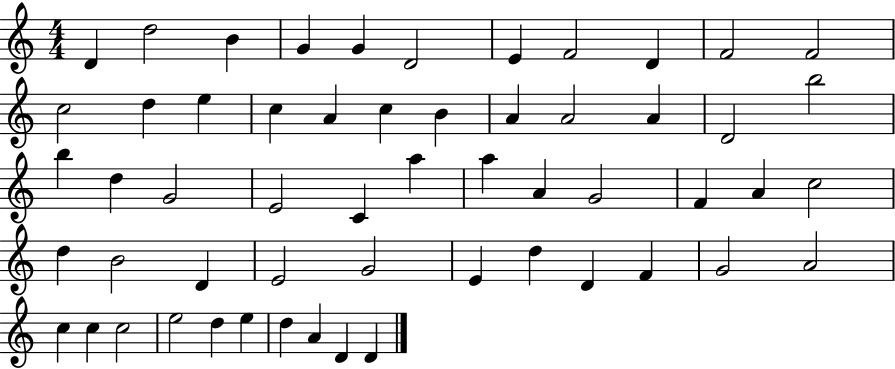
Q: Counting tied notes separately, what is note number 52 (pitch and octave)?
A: E5